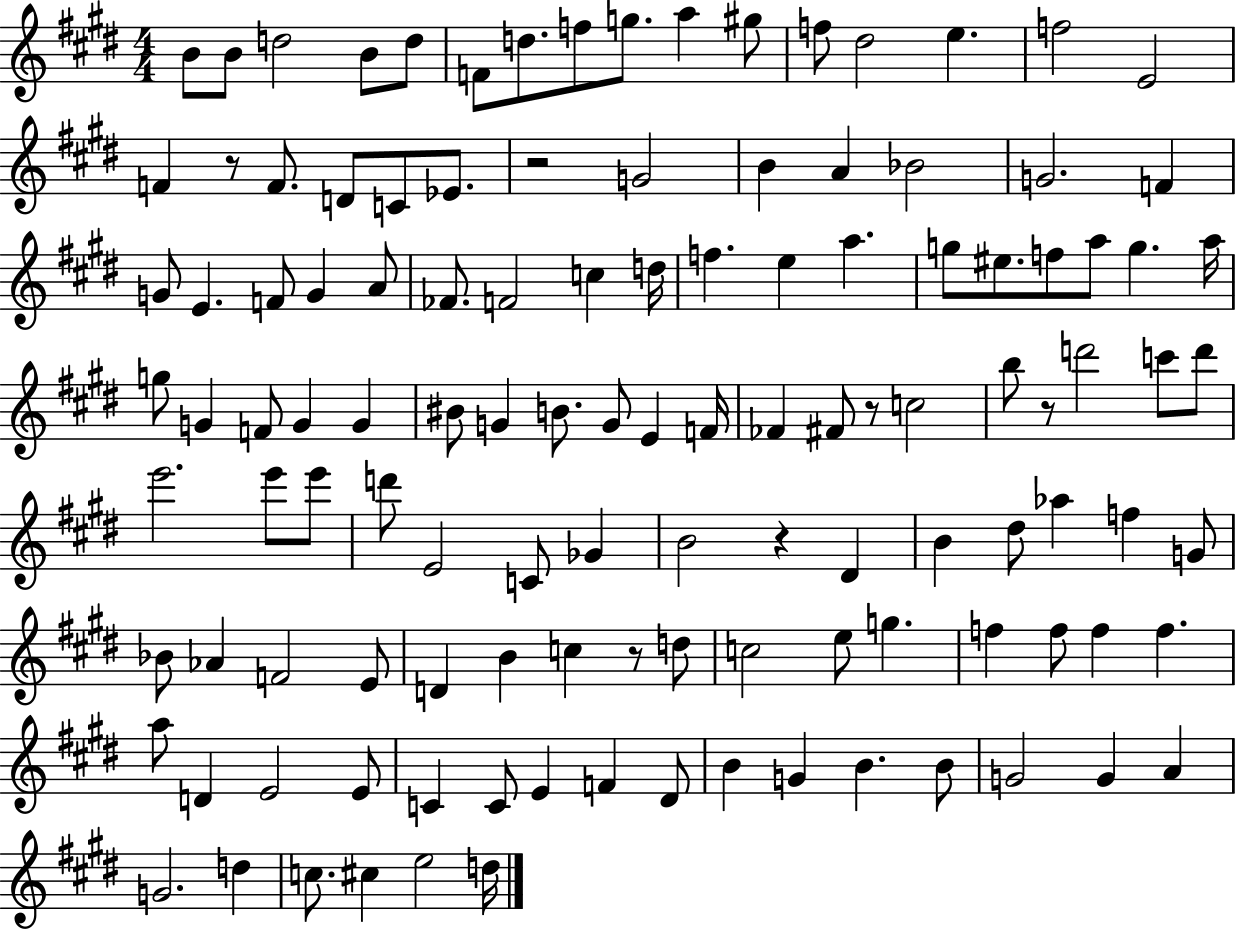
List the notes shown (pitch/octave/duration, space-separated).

B4/e B4/e D5/h B4/e D5/e F4/e D5/e. F5/e G5/e. A5/q G#5/e F5/e D#5/h E5/q. F5/h E4/h F4/q R/e F4/e. D4/e C4/e Eb4/e. R/h G4/h B4/q A4/q Bb4/h G4/h. F4/q G4/e E4/q. F4/e G4/q A4/e Fb4/e. F4/h C5/q D5/s F5/q. E5/q A5/q. G5/e E#5/e. F5/e A5/e G5/q. A5/s G5/e G4/q F4/e G4/q G4/q B#4/e G4/q B4/e. G4/e E4/q F4/s Fb4/q F#4/e R/e C5/h B5/e R/e D6/h C6/e D6/e E6/h. E6/e E6/e D6/e E4/h C4/e Gb4/q B4/h R/q D#4/q B4/q D#5/e Ab5/q F5/q G4/e Bb4/e Ab4/q F4/h E4/e D4/q B4/q C5/q R/e D5/e C5/h E5/e G5/q. F5/q F5/e F5/q F5/q. A5/e D4/q E4/h E4/e C4/q C4/e E4/q F4/q D#4/e B4/q G4/q B4/q. B4/e G4/h G4/q A4/q G4/h. D5/q C5/e. C#5/q E5/h D5/s